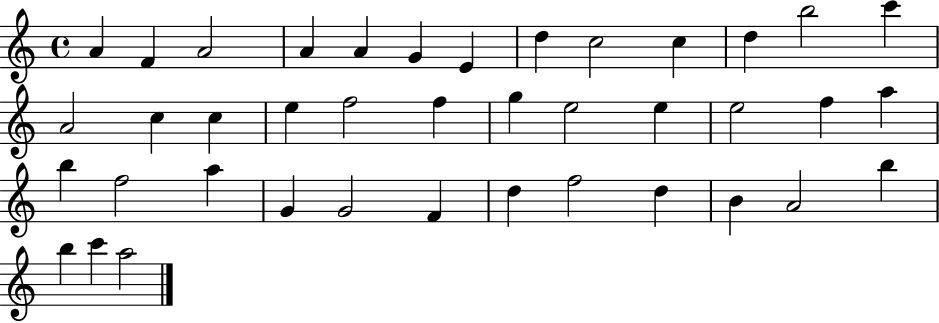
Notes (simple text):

A4/q F4/q A4/h A4/q A4/q G4/q E4/q D5/q C5/h C5/q D5/q B5/h C6/q A4/h C5/q C5/q E5/q F5/h F5/q G5/q E5/h E5/q E5/h F5/q A5/q B5/q F5/h A5/q G4/q G4/h F4/q D5/q F5/h D5/q B4/q A4/h B5/q B5/q C6/q A5/h